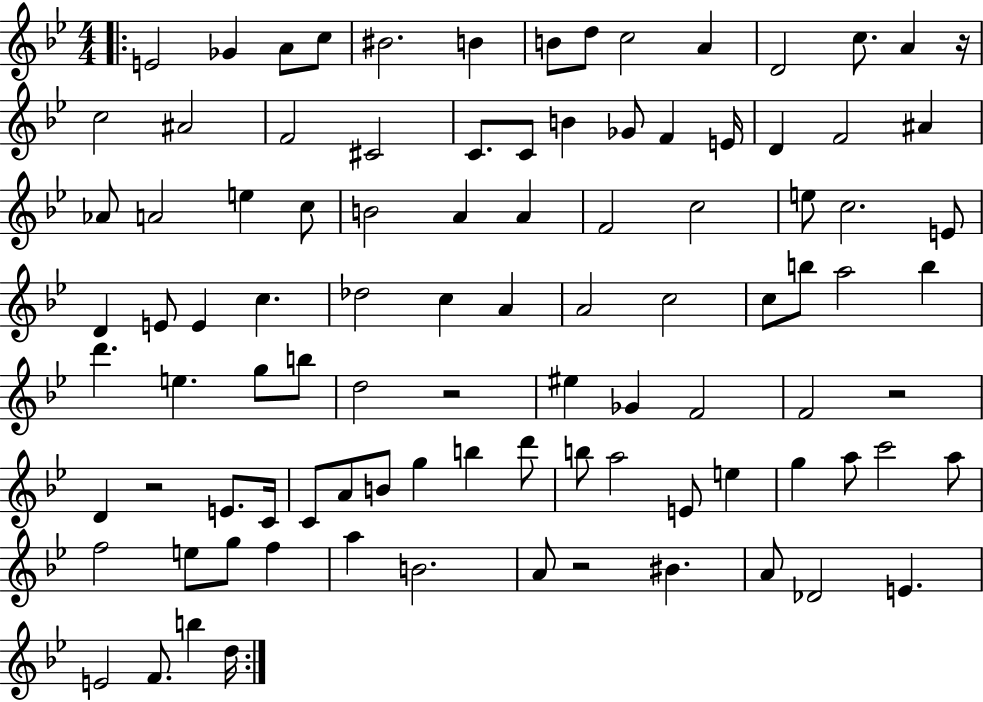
E4/h Gb4/q A4/e C5/e B#4/h. B4/q B4/e D5/e C5/h A4/q D4/h C5/e. A4/q R/s C5/h A#4/h F4/h C#4/h C4/e. C4/e B4/q Gb4/e F4/q E4/s D4/q F4/h A#4/q Ab4/e A4/h E5/q C5/e B4/h A4/q A4/q F4/h C5/h E5/e C5/h. E4/e D4/q E4/e E4/q C5/q. Db5/h C5/q A4/q A4/h C5/h C5/e B5/e A5/h B5/q D6/q. E5/q. G5/e B5/e D5/h R/h E#5/q Gb4/q F4/h F4/h R/h D4/q R/h E4/e. C4/s C4/e A4/e B4/e G5/q B5/q D6/e B5/e A5/h E4/e E5/q G5/q A5/e C6/h A5/e F5/h E5/e G5/e F5/q A5/q B4/h. A4/e R/h B#4/q. A4/e Db4/h E4/q. E4/h F4/e. B5/q D5/s